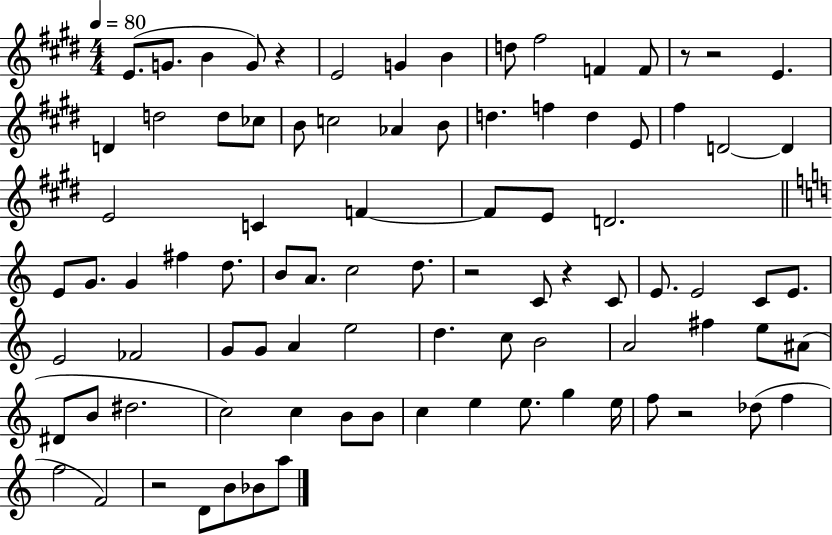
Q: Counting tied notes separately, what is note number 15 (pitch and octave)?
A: D5